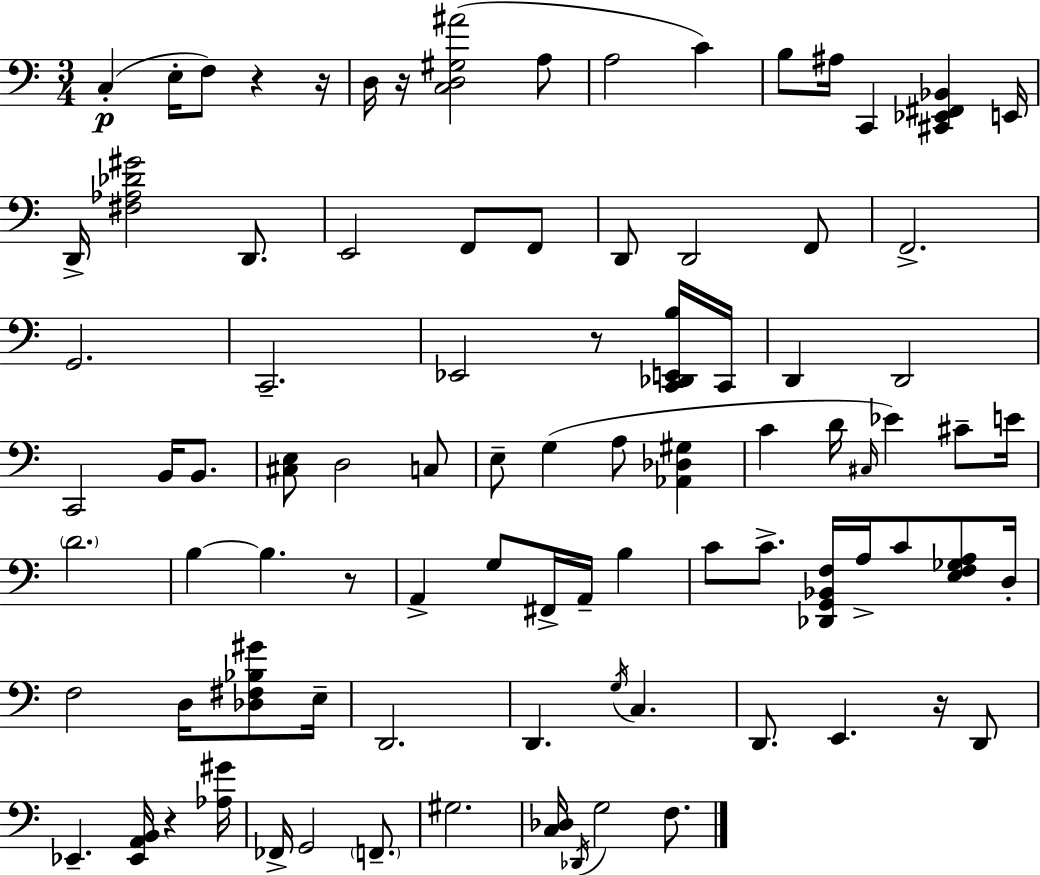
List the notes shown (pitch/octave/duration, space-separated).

C3/q E3/s F3/e R/q R/s D3/s R/s [C3,D3,G#3,A#4]/h A3/e A3/h C4/q B3/e A#3/s C2/q [C#2,Eb2,F#2,Bb2]/q E2/s D2/s [F#3,Ab3,Db4,G#4]/h D2/e. E2/h F2/e F2/e D2/e D2/h F2/e F2/h. G2/h. C2/h. Eb2/h R/e [C2,Db2,E2,B3]/s C2/s D2/q D2/h C2/h B2/s B2/e. [C#3,E3]/e D3/h C3/e E3/e G3/q A3/e [Ab2,Db3,G#3]/q C4/q D4/s {C#3/s} Eb4/q C#4/e E4/s D4/h. B3/q B3/q. R/e A2/q G3/e F#2/s A2/s B3/q C4/e C4/e. [Db2,G2,Bb2,F3]/s A3/s C4/e [E3,F3,Gb3,A3]/e D3/s F3/h D3/s [Db3,F#3,Bb3,G#4]/e E3/s D2/h. D2/q. {G3/s} C3/q. D2/e. E2/q. R/s D2/e Eb2/q. [Eb2,A2,B2]/s R/q [Ab3,G#4]/s Fb2/s G2/h F2/e. G#3/h. [C3,Db3]/s {Db2/s} G3/h F3/e.